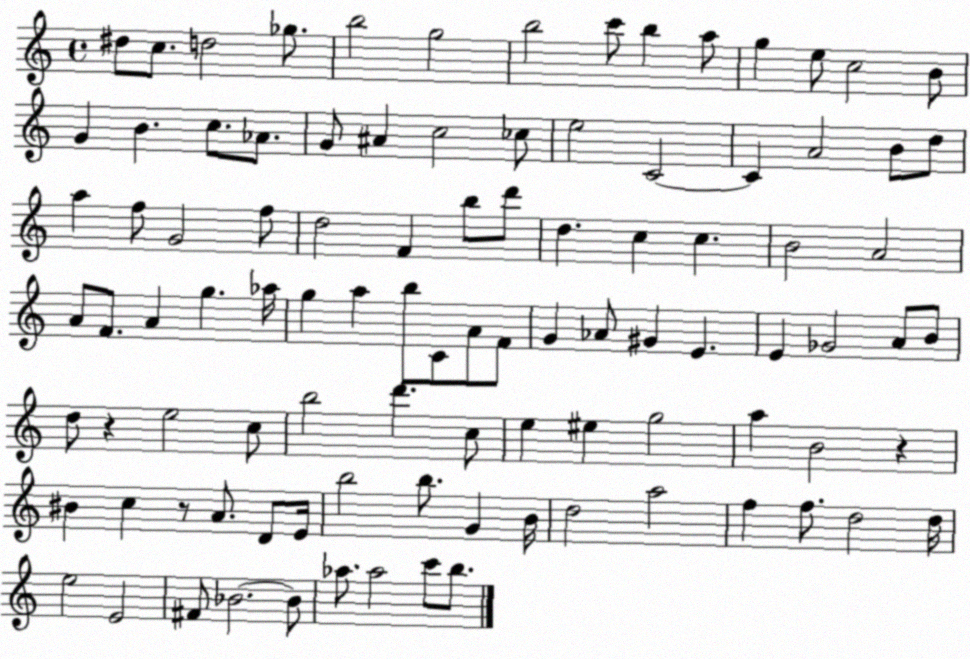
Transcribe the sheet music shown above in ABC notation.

X:1
T:
M:C
L:1/8
K:C
^d c3/2 =d4 _g3/2 | b4 g4 | b4 c' b2 a | g2 e c4 B |
G2 B3 c3/2 _A3/2 | G ^A2 c4 _c | e4 C4- | C2 A4 B d |
a2 f G4 f | d4 F2 b d' | d3 c2 c3 | B4 A4 |
A F3/2 A2 g3 _a/2 | g2 a2 b C A F | G2 _A ^G2 E3 | E2 _G4 A B |
d z2 e4 c | b4 d'3 c | e2 ^e2 g4 | a2 B4 z2 |
^B2 c2 z A3/2 D E/2 | b4 b3/2 G2 B/2 | d4 a4 | f2 f3/2 d4 d/2 |
e4 E4 | ^F _B6- _B | _a3/2 _a4 c' b3/2 |]